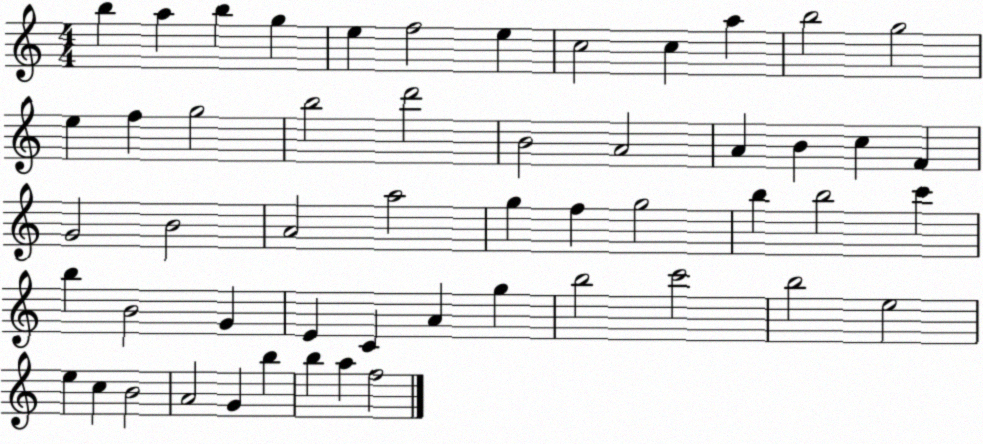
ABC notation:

X:1
T:
M:4/4
L:1/8
K:C
b2 a2 b2 g2 | e2 f4 e2 | c4 c2 a2 | b4 g4 |
e2 f2 g4 | b4 d'4 | B4 A4 | A2 B2 c2 F2 |
G4 B4 | A4 a4 | g2 f2 g4 | b2 b4 c'2 |
b2 B4 G2 | E2 C2 A2 g2 | b4 c'4 | b4 e4 |
e2 c2 B4 | A4 G2 b2 | b2 a2 f4 |]